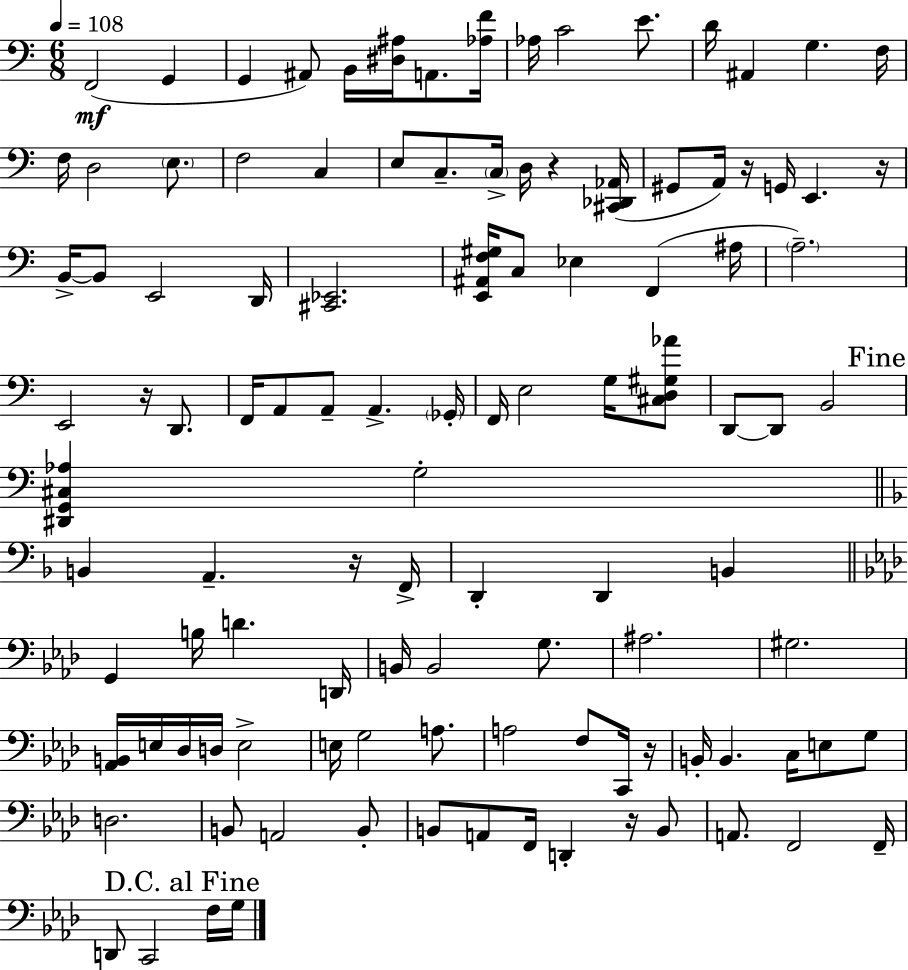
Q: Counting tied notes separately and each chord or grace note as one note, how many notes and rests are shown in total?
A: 110